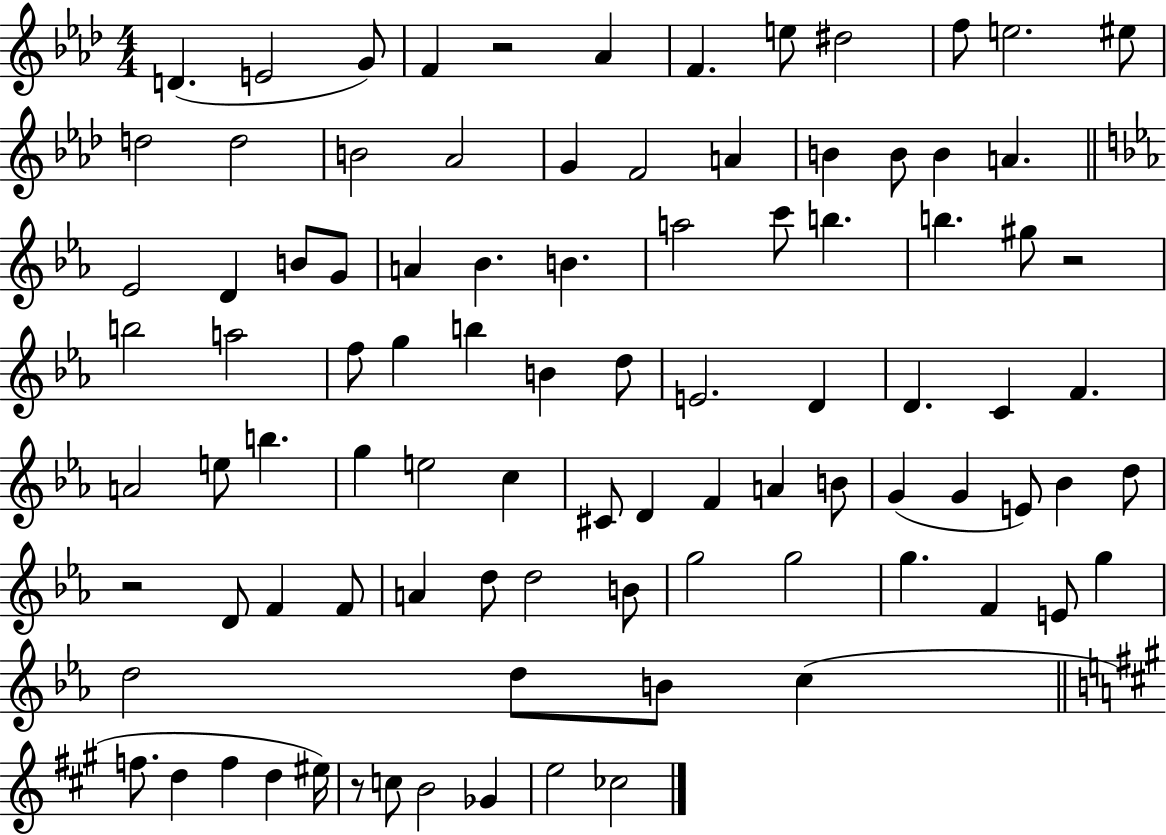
D4/q. E4/h G4/e F4/q R/h Ab4/q F4/q. E5/e D#5/h F5/e E5/h. E#5/e D5/h D5/h B4/h Ab4/h G4/q F4/h A4/q B4/q B4/e B4/q A4/q. Eb4/h D4/q B4/e G4/e A4/q Bb4/q. B4/q. A5/h C6/e B5/q. B5/q. G#5/e R/h B5/h A5/h F5/e G5/q B5/q B4/q D5/e E4/h. D4/q D4/q. C4/q F4/q. A4/h E5/e B5/q. G5/q E5/h C5/q C#4/e D4/q F4/q A4/q B4/e G4/q G4/q E4/e Bb4/q D5/e R/h D4/e F4/q F4/e A4/q D5/e D5/h B4/e G5/h G5/h G5/q. F4/q E4/e G5/q D5/h D5/e B4/e C5/q F5/e. D5/q F5/q D5/q E#5/s R/e C5/e B4/h Gb4/q E5/h Cb5/h